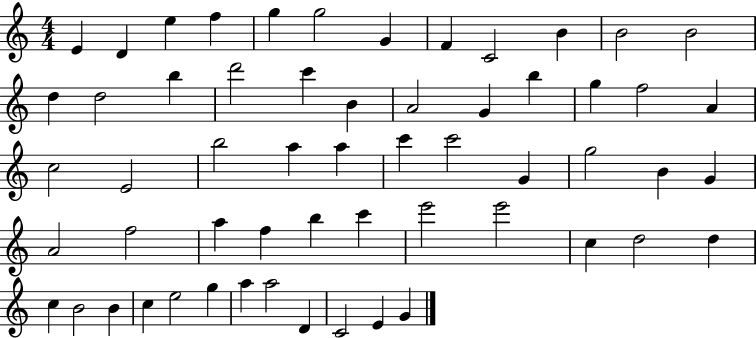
E4/q D4/q E5/q F5/q G5/q G5/h G4/q F4/q C4/h B4/q B4/h B4/h D5/q D5/h B5/q D6/h C6/q B4/q A4/h G4/q B5/q G5/q F5/h A4/q C5/h E4/h B5/h A5/q A5/q C6/q C6/h G4/q G5/h B4/q G4/q A4/h F5/h A5/q F5/q B5/q C6/q E6/h E6/h C5/q D5/h D5/q C5/q B4/h B4/q C5/q E5/h G5/q A5/q A5/h D4/q C4/h E4/q G4/q